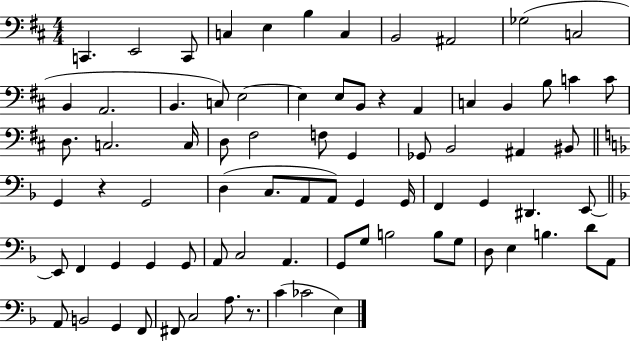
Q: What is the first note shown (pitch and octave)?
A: C2